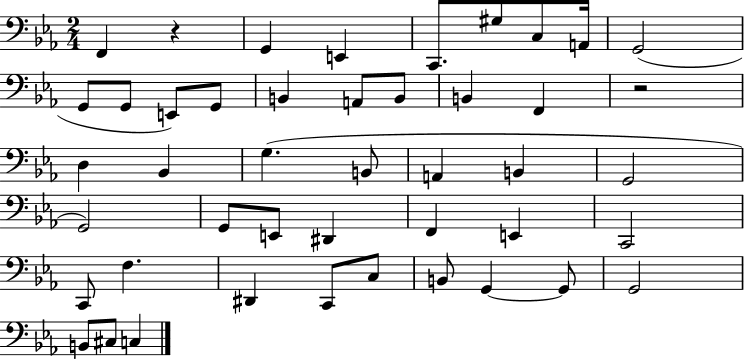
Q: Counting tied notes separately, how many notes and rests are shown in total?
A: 45